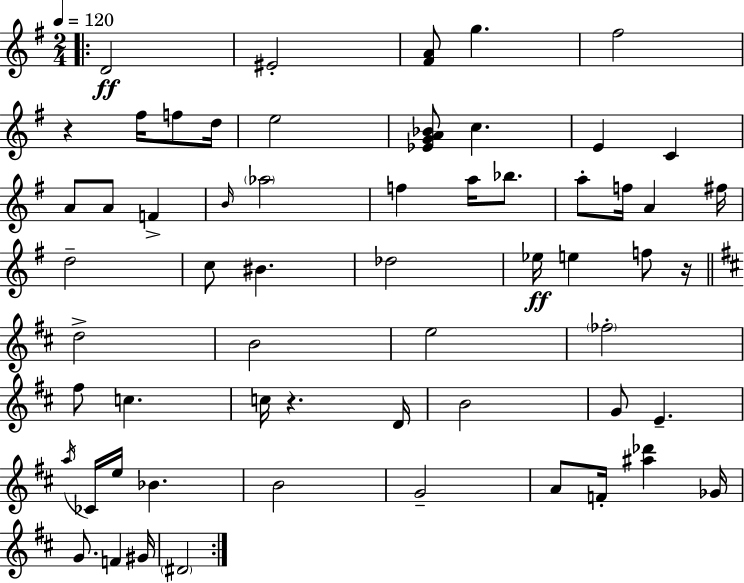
{
  \clef treble
  \numericTimeSignature
  \time 2/4
  \key e \minor
  \tempo 4 = 120
  \repeat volta 2 { \bar ".|:" d'2\ff | eis'2-. | <fis' a'>8 g''4. | fis''2 | \break r4 fis''16 f''8 d''16 | e''2 | <ees' g' a' bes'>8 c''4. | e'4 c'4 | \break a'8 a'8 f'4-> | \grace { b'16 } \parenthesize aes''2 | f''4 a''16 bes''8. | a''8-. f''16 a'4 fis''16 | \break d''2-- | c''8 bis'4. | des''2 | ees''16\ff e''4 f''8 r16 | \break \bar "||" \break \key d \major d''2-> | b'2 | e''2 | \parenthesize fes''2-. | \break fis''8 c''4. | c''16 r4. d'16 | b'2 | g'8 e'4.-- | \break \acciaccatura { a''16 } ces'16 e''16 bes'4. | b'2 | g'2-- | a'8 f'16-. <ais'' des'''>4 ges'16 | \break g'8. f'4 gis'16 | \parenthesize dis'2 | }
}